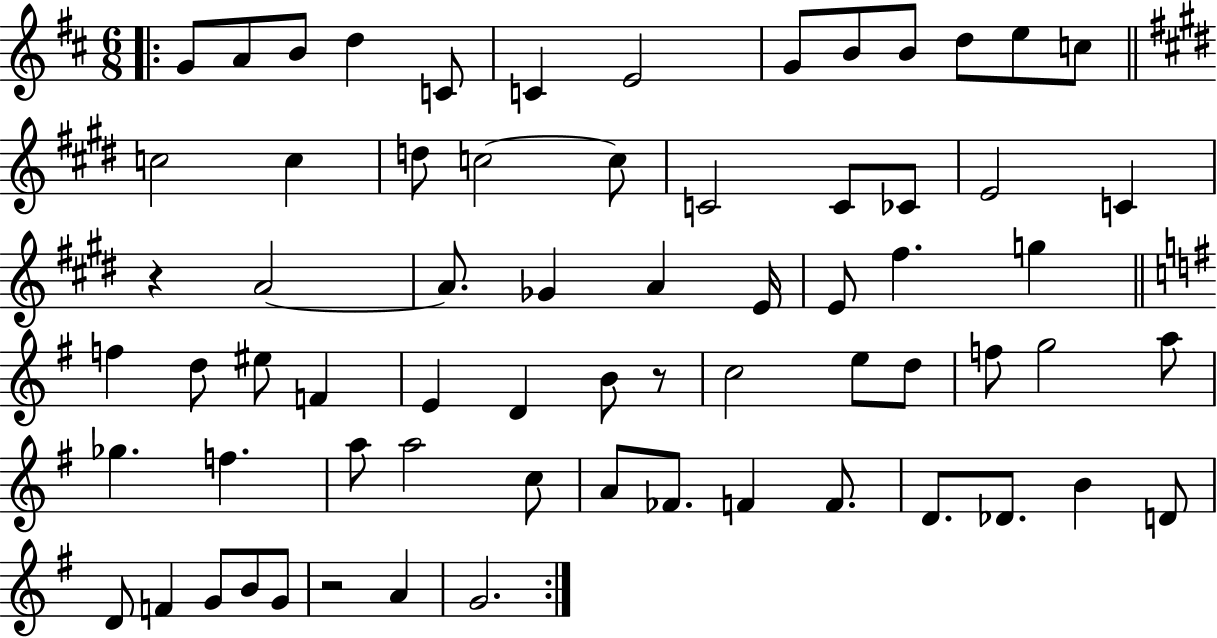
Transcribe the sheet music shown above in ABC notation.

X:1
T:
M:6/8
L:1/8
K:D
|: G A B d2 =C | =C2 E4 | G B B d e =c ||
K:E
=c4 =c2 | =d =c4- =c | =C4 =C _C | E4 =C2 |
z2 A4- | A3/2 _G2 A2 E/2 | E f3 =g2 ||
K:G
=f2 d ^e =F2 | E2 D2 B z | c4 e d | =f g4 a |
_g3 =f3 | a a4 c | A _F3/2 =F2 =F3/2 | D3/2 _D3/2 B2 =D |
D =F2 G B G | z4 A2 | G6 :|